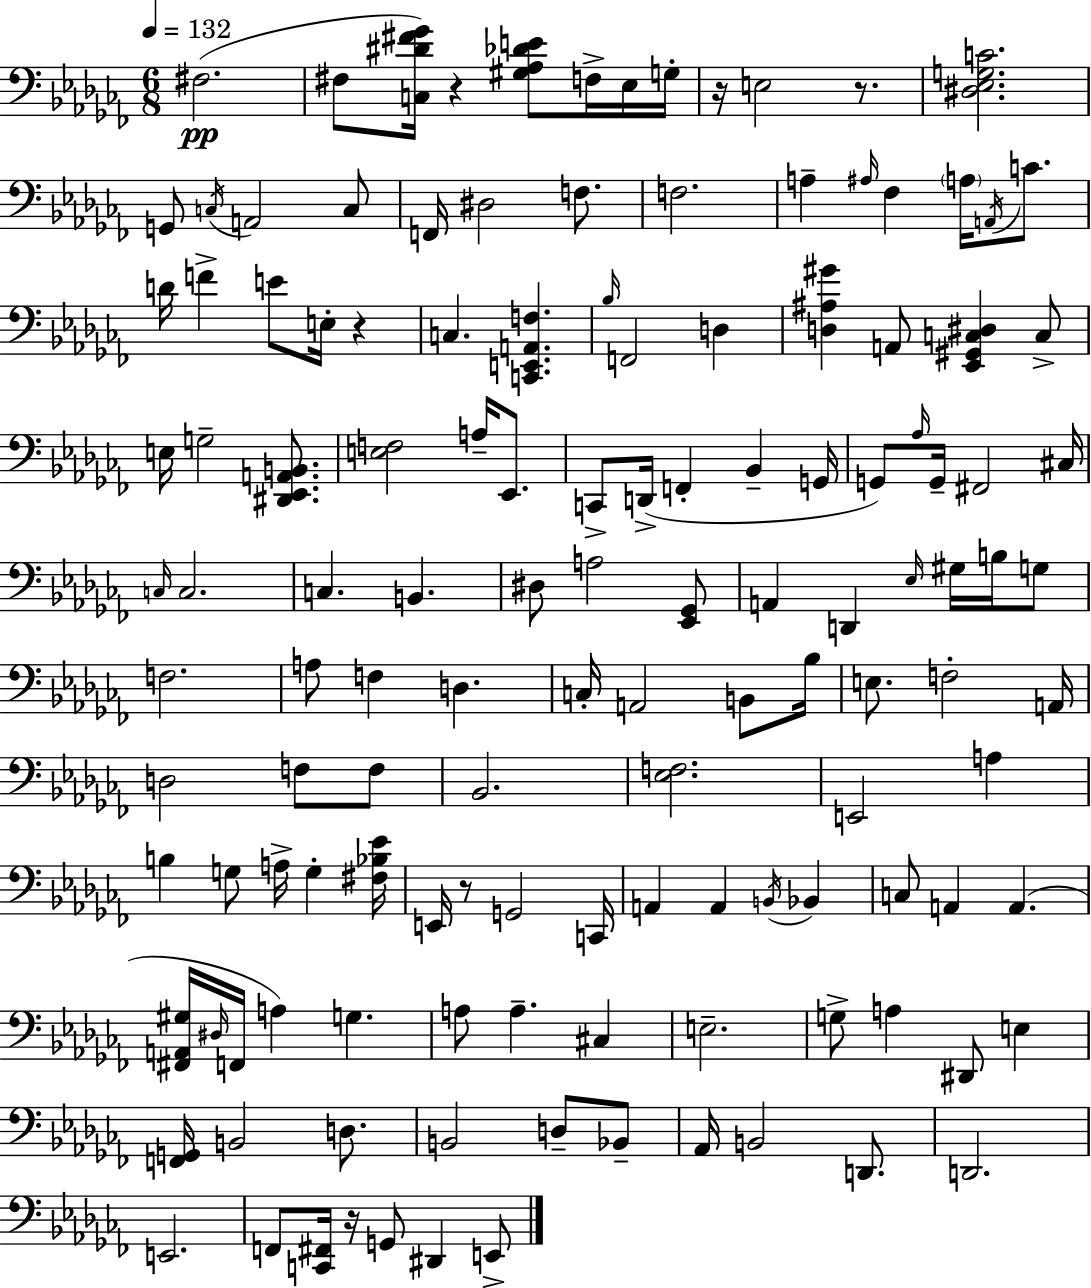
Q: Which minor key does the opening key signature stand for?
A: Ab minor